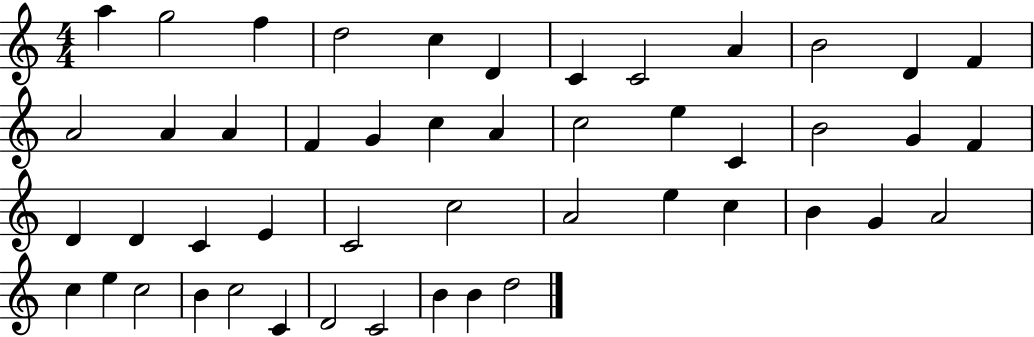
X:1
T:
M:4/4
L:1/8
K:C
a2 g4 f2 | d4 c2 D2 | C2 C4 A2 | B4 D2 F2 |
A4 A2 A2 | F2 G2 c2 A2 | c4 e2 C2 | B4 G2 F2 |
D2 D2 C2 E2 | C4 c4 | A4 e2 c2 | B2 G2 A4 |
c2 e2 c4 | B2 c4 C2 | D4 C4 | B2 B2 d4 |]